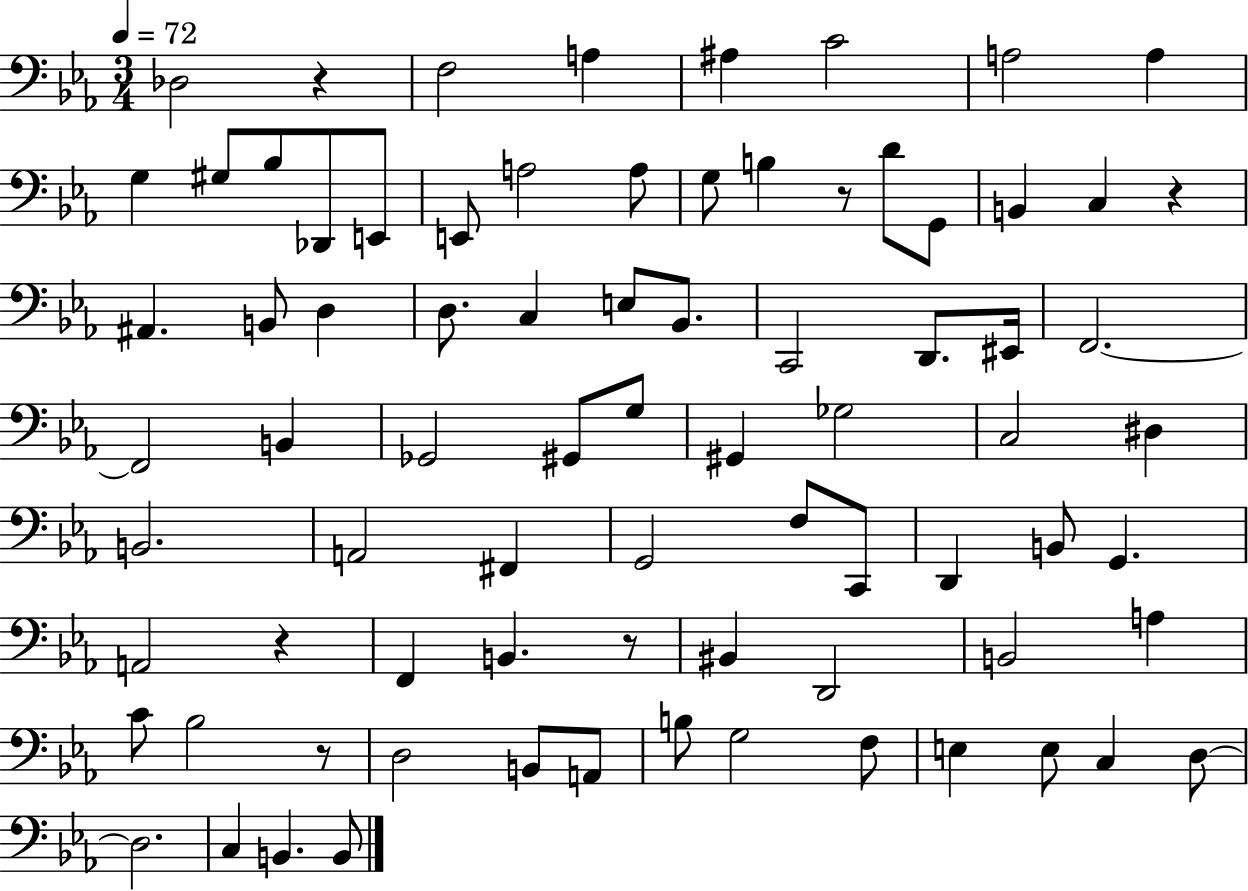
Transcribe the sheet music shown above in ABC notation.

X:1
T:
M:3/4
L:1/8
Q:1/4=72
K:Eb clef=bass
_D,4 z2 | F,4 =A,2 | ^A,2 C4 | =A,4 =A,2 |
G,2 ^G, B, _D,, =E,, | =E,, =A,4 =A, | G, =B,2 z D G,, | =B,,2 C,2 z2 |
^A,,3 =B,, D,2 | D,3/2 C,2 =E, B,,3/2 | C,,4 D,,3/2 ^E,,/2 | F,,6- |
F,,4 =B,,2 | _G,,4 ^G,, =G, | ^G,,2 _G,4 | C,4 ^D,2 |
=B,,6 | =A,,4 ^F,,2 | G,,4 F, C,, | D,,2 =B,, G,,3 |
=A,,4 z2 | F,,2 =B,,3 z | ^B,,2 D,,4 | =B,,4 =A,2 |
C B,4 z | D,4 =B,, =A,, | =B, G,4 F, | =E,2 =E, C,2 D,- |
D,6 | C,2 =B,,3 =B,, |]